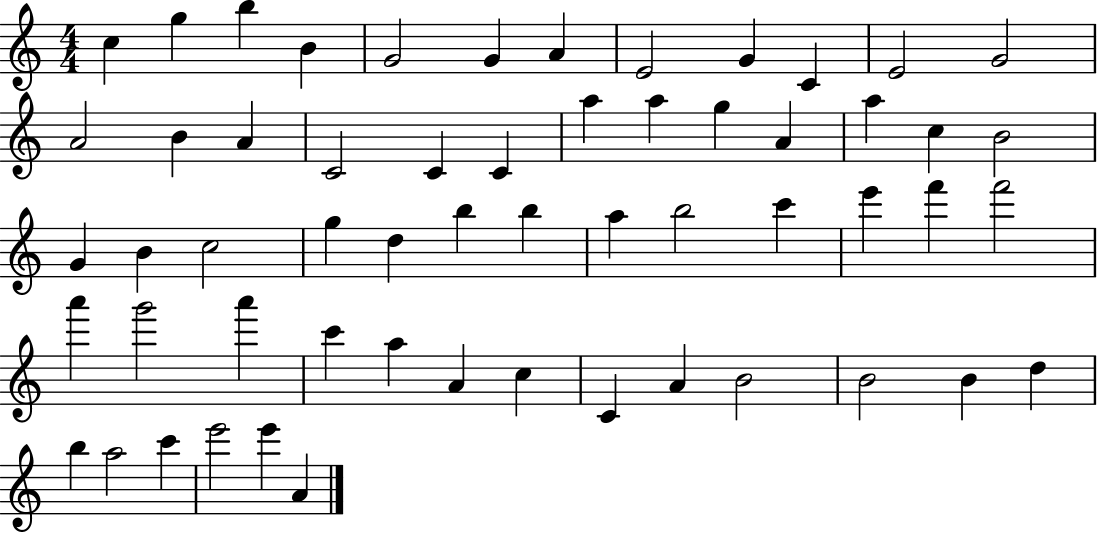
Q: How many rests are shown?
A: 0